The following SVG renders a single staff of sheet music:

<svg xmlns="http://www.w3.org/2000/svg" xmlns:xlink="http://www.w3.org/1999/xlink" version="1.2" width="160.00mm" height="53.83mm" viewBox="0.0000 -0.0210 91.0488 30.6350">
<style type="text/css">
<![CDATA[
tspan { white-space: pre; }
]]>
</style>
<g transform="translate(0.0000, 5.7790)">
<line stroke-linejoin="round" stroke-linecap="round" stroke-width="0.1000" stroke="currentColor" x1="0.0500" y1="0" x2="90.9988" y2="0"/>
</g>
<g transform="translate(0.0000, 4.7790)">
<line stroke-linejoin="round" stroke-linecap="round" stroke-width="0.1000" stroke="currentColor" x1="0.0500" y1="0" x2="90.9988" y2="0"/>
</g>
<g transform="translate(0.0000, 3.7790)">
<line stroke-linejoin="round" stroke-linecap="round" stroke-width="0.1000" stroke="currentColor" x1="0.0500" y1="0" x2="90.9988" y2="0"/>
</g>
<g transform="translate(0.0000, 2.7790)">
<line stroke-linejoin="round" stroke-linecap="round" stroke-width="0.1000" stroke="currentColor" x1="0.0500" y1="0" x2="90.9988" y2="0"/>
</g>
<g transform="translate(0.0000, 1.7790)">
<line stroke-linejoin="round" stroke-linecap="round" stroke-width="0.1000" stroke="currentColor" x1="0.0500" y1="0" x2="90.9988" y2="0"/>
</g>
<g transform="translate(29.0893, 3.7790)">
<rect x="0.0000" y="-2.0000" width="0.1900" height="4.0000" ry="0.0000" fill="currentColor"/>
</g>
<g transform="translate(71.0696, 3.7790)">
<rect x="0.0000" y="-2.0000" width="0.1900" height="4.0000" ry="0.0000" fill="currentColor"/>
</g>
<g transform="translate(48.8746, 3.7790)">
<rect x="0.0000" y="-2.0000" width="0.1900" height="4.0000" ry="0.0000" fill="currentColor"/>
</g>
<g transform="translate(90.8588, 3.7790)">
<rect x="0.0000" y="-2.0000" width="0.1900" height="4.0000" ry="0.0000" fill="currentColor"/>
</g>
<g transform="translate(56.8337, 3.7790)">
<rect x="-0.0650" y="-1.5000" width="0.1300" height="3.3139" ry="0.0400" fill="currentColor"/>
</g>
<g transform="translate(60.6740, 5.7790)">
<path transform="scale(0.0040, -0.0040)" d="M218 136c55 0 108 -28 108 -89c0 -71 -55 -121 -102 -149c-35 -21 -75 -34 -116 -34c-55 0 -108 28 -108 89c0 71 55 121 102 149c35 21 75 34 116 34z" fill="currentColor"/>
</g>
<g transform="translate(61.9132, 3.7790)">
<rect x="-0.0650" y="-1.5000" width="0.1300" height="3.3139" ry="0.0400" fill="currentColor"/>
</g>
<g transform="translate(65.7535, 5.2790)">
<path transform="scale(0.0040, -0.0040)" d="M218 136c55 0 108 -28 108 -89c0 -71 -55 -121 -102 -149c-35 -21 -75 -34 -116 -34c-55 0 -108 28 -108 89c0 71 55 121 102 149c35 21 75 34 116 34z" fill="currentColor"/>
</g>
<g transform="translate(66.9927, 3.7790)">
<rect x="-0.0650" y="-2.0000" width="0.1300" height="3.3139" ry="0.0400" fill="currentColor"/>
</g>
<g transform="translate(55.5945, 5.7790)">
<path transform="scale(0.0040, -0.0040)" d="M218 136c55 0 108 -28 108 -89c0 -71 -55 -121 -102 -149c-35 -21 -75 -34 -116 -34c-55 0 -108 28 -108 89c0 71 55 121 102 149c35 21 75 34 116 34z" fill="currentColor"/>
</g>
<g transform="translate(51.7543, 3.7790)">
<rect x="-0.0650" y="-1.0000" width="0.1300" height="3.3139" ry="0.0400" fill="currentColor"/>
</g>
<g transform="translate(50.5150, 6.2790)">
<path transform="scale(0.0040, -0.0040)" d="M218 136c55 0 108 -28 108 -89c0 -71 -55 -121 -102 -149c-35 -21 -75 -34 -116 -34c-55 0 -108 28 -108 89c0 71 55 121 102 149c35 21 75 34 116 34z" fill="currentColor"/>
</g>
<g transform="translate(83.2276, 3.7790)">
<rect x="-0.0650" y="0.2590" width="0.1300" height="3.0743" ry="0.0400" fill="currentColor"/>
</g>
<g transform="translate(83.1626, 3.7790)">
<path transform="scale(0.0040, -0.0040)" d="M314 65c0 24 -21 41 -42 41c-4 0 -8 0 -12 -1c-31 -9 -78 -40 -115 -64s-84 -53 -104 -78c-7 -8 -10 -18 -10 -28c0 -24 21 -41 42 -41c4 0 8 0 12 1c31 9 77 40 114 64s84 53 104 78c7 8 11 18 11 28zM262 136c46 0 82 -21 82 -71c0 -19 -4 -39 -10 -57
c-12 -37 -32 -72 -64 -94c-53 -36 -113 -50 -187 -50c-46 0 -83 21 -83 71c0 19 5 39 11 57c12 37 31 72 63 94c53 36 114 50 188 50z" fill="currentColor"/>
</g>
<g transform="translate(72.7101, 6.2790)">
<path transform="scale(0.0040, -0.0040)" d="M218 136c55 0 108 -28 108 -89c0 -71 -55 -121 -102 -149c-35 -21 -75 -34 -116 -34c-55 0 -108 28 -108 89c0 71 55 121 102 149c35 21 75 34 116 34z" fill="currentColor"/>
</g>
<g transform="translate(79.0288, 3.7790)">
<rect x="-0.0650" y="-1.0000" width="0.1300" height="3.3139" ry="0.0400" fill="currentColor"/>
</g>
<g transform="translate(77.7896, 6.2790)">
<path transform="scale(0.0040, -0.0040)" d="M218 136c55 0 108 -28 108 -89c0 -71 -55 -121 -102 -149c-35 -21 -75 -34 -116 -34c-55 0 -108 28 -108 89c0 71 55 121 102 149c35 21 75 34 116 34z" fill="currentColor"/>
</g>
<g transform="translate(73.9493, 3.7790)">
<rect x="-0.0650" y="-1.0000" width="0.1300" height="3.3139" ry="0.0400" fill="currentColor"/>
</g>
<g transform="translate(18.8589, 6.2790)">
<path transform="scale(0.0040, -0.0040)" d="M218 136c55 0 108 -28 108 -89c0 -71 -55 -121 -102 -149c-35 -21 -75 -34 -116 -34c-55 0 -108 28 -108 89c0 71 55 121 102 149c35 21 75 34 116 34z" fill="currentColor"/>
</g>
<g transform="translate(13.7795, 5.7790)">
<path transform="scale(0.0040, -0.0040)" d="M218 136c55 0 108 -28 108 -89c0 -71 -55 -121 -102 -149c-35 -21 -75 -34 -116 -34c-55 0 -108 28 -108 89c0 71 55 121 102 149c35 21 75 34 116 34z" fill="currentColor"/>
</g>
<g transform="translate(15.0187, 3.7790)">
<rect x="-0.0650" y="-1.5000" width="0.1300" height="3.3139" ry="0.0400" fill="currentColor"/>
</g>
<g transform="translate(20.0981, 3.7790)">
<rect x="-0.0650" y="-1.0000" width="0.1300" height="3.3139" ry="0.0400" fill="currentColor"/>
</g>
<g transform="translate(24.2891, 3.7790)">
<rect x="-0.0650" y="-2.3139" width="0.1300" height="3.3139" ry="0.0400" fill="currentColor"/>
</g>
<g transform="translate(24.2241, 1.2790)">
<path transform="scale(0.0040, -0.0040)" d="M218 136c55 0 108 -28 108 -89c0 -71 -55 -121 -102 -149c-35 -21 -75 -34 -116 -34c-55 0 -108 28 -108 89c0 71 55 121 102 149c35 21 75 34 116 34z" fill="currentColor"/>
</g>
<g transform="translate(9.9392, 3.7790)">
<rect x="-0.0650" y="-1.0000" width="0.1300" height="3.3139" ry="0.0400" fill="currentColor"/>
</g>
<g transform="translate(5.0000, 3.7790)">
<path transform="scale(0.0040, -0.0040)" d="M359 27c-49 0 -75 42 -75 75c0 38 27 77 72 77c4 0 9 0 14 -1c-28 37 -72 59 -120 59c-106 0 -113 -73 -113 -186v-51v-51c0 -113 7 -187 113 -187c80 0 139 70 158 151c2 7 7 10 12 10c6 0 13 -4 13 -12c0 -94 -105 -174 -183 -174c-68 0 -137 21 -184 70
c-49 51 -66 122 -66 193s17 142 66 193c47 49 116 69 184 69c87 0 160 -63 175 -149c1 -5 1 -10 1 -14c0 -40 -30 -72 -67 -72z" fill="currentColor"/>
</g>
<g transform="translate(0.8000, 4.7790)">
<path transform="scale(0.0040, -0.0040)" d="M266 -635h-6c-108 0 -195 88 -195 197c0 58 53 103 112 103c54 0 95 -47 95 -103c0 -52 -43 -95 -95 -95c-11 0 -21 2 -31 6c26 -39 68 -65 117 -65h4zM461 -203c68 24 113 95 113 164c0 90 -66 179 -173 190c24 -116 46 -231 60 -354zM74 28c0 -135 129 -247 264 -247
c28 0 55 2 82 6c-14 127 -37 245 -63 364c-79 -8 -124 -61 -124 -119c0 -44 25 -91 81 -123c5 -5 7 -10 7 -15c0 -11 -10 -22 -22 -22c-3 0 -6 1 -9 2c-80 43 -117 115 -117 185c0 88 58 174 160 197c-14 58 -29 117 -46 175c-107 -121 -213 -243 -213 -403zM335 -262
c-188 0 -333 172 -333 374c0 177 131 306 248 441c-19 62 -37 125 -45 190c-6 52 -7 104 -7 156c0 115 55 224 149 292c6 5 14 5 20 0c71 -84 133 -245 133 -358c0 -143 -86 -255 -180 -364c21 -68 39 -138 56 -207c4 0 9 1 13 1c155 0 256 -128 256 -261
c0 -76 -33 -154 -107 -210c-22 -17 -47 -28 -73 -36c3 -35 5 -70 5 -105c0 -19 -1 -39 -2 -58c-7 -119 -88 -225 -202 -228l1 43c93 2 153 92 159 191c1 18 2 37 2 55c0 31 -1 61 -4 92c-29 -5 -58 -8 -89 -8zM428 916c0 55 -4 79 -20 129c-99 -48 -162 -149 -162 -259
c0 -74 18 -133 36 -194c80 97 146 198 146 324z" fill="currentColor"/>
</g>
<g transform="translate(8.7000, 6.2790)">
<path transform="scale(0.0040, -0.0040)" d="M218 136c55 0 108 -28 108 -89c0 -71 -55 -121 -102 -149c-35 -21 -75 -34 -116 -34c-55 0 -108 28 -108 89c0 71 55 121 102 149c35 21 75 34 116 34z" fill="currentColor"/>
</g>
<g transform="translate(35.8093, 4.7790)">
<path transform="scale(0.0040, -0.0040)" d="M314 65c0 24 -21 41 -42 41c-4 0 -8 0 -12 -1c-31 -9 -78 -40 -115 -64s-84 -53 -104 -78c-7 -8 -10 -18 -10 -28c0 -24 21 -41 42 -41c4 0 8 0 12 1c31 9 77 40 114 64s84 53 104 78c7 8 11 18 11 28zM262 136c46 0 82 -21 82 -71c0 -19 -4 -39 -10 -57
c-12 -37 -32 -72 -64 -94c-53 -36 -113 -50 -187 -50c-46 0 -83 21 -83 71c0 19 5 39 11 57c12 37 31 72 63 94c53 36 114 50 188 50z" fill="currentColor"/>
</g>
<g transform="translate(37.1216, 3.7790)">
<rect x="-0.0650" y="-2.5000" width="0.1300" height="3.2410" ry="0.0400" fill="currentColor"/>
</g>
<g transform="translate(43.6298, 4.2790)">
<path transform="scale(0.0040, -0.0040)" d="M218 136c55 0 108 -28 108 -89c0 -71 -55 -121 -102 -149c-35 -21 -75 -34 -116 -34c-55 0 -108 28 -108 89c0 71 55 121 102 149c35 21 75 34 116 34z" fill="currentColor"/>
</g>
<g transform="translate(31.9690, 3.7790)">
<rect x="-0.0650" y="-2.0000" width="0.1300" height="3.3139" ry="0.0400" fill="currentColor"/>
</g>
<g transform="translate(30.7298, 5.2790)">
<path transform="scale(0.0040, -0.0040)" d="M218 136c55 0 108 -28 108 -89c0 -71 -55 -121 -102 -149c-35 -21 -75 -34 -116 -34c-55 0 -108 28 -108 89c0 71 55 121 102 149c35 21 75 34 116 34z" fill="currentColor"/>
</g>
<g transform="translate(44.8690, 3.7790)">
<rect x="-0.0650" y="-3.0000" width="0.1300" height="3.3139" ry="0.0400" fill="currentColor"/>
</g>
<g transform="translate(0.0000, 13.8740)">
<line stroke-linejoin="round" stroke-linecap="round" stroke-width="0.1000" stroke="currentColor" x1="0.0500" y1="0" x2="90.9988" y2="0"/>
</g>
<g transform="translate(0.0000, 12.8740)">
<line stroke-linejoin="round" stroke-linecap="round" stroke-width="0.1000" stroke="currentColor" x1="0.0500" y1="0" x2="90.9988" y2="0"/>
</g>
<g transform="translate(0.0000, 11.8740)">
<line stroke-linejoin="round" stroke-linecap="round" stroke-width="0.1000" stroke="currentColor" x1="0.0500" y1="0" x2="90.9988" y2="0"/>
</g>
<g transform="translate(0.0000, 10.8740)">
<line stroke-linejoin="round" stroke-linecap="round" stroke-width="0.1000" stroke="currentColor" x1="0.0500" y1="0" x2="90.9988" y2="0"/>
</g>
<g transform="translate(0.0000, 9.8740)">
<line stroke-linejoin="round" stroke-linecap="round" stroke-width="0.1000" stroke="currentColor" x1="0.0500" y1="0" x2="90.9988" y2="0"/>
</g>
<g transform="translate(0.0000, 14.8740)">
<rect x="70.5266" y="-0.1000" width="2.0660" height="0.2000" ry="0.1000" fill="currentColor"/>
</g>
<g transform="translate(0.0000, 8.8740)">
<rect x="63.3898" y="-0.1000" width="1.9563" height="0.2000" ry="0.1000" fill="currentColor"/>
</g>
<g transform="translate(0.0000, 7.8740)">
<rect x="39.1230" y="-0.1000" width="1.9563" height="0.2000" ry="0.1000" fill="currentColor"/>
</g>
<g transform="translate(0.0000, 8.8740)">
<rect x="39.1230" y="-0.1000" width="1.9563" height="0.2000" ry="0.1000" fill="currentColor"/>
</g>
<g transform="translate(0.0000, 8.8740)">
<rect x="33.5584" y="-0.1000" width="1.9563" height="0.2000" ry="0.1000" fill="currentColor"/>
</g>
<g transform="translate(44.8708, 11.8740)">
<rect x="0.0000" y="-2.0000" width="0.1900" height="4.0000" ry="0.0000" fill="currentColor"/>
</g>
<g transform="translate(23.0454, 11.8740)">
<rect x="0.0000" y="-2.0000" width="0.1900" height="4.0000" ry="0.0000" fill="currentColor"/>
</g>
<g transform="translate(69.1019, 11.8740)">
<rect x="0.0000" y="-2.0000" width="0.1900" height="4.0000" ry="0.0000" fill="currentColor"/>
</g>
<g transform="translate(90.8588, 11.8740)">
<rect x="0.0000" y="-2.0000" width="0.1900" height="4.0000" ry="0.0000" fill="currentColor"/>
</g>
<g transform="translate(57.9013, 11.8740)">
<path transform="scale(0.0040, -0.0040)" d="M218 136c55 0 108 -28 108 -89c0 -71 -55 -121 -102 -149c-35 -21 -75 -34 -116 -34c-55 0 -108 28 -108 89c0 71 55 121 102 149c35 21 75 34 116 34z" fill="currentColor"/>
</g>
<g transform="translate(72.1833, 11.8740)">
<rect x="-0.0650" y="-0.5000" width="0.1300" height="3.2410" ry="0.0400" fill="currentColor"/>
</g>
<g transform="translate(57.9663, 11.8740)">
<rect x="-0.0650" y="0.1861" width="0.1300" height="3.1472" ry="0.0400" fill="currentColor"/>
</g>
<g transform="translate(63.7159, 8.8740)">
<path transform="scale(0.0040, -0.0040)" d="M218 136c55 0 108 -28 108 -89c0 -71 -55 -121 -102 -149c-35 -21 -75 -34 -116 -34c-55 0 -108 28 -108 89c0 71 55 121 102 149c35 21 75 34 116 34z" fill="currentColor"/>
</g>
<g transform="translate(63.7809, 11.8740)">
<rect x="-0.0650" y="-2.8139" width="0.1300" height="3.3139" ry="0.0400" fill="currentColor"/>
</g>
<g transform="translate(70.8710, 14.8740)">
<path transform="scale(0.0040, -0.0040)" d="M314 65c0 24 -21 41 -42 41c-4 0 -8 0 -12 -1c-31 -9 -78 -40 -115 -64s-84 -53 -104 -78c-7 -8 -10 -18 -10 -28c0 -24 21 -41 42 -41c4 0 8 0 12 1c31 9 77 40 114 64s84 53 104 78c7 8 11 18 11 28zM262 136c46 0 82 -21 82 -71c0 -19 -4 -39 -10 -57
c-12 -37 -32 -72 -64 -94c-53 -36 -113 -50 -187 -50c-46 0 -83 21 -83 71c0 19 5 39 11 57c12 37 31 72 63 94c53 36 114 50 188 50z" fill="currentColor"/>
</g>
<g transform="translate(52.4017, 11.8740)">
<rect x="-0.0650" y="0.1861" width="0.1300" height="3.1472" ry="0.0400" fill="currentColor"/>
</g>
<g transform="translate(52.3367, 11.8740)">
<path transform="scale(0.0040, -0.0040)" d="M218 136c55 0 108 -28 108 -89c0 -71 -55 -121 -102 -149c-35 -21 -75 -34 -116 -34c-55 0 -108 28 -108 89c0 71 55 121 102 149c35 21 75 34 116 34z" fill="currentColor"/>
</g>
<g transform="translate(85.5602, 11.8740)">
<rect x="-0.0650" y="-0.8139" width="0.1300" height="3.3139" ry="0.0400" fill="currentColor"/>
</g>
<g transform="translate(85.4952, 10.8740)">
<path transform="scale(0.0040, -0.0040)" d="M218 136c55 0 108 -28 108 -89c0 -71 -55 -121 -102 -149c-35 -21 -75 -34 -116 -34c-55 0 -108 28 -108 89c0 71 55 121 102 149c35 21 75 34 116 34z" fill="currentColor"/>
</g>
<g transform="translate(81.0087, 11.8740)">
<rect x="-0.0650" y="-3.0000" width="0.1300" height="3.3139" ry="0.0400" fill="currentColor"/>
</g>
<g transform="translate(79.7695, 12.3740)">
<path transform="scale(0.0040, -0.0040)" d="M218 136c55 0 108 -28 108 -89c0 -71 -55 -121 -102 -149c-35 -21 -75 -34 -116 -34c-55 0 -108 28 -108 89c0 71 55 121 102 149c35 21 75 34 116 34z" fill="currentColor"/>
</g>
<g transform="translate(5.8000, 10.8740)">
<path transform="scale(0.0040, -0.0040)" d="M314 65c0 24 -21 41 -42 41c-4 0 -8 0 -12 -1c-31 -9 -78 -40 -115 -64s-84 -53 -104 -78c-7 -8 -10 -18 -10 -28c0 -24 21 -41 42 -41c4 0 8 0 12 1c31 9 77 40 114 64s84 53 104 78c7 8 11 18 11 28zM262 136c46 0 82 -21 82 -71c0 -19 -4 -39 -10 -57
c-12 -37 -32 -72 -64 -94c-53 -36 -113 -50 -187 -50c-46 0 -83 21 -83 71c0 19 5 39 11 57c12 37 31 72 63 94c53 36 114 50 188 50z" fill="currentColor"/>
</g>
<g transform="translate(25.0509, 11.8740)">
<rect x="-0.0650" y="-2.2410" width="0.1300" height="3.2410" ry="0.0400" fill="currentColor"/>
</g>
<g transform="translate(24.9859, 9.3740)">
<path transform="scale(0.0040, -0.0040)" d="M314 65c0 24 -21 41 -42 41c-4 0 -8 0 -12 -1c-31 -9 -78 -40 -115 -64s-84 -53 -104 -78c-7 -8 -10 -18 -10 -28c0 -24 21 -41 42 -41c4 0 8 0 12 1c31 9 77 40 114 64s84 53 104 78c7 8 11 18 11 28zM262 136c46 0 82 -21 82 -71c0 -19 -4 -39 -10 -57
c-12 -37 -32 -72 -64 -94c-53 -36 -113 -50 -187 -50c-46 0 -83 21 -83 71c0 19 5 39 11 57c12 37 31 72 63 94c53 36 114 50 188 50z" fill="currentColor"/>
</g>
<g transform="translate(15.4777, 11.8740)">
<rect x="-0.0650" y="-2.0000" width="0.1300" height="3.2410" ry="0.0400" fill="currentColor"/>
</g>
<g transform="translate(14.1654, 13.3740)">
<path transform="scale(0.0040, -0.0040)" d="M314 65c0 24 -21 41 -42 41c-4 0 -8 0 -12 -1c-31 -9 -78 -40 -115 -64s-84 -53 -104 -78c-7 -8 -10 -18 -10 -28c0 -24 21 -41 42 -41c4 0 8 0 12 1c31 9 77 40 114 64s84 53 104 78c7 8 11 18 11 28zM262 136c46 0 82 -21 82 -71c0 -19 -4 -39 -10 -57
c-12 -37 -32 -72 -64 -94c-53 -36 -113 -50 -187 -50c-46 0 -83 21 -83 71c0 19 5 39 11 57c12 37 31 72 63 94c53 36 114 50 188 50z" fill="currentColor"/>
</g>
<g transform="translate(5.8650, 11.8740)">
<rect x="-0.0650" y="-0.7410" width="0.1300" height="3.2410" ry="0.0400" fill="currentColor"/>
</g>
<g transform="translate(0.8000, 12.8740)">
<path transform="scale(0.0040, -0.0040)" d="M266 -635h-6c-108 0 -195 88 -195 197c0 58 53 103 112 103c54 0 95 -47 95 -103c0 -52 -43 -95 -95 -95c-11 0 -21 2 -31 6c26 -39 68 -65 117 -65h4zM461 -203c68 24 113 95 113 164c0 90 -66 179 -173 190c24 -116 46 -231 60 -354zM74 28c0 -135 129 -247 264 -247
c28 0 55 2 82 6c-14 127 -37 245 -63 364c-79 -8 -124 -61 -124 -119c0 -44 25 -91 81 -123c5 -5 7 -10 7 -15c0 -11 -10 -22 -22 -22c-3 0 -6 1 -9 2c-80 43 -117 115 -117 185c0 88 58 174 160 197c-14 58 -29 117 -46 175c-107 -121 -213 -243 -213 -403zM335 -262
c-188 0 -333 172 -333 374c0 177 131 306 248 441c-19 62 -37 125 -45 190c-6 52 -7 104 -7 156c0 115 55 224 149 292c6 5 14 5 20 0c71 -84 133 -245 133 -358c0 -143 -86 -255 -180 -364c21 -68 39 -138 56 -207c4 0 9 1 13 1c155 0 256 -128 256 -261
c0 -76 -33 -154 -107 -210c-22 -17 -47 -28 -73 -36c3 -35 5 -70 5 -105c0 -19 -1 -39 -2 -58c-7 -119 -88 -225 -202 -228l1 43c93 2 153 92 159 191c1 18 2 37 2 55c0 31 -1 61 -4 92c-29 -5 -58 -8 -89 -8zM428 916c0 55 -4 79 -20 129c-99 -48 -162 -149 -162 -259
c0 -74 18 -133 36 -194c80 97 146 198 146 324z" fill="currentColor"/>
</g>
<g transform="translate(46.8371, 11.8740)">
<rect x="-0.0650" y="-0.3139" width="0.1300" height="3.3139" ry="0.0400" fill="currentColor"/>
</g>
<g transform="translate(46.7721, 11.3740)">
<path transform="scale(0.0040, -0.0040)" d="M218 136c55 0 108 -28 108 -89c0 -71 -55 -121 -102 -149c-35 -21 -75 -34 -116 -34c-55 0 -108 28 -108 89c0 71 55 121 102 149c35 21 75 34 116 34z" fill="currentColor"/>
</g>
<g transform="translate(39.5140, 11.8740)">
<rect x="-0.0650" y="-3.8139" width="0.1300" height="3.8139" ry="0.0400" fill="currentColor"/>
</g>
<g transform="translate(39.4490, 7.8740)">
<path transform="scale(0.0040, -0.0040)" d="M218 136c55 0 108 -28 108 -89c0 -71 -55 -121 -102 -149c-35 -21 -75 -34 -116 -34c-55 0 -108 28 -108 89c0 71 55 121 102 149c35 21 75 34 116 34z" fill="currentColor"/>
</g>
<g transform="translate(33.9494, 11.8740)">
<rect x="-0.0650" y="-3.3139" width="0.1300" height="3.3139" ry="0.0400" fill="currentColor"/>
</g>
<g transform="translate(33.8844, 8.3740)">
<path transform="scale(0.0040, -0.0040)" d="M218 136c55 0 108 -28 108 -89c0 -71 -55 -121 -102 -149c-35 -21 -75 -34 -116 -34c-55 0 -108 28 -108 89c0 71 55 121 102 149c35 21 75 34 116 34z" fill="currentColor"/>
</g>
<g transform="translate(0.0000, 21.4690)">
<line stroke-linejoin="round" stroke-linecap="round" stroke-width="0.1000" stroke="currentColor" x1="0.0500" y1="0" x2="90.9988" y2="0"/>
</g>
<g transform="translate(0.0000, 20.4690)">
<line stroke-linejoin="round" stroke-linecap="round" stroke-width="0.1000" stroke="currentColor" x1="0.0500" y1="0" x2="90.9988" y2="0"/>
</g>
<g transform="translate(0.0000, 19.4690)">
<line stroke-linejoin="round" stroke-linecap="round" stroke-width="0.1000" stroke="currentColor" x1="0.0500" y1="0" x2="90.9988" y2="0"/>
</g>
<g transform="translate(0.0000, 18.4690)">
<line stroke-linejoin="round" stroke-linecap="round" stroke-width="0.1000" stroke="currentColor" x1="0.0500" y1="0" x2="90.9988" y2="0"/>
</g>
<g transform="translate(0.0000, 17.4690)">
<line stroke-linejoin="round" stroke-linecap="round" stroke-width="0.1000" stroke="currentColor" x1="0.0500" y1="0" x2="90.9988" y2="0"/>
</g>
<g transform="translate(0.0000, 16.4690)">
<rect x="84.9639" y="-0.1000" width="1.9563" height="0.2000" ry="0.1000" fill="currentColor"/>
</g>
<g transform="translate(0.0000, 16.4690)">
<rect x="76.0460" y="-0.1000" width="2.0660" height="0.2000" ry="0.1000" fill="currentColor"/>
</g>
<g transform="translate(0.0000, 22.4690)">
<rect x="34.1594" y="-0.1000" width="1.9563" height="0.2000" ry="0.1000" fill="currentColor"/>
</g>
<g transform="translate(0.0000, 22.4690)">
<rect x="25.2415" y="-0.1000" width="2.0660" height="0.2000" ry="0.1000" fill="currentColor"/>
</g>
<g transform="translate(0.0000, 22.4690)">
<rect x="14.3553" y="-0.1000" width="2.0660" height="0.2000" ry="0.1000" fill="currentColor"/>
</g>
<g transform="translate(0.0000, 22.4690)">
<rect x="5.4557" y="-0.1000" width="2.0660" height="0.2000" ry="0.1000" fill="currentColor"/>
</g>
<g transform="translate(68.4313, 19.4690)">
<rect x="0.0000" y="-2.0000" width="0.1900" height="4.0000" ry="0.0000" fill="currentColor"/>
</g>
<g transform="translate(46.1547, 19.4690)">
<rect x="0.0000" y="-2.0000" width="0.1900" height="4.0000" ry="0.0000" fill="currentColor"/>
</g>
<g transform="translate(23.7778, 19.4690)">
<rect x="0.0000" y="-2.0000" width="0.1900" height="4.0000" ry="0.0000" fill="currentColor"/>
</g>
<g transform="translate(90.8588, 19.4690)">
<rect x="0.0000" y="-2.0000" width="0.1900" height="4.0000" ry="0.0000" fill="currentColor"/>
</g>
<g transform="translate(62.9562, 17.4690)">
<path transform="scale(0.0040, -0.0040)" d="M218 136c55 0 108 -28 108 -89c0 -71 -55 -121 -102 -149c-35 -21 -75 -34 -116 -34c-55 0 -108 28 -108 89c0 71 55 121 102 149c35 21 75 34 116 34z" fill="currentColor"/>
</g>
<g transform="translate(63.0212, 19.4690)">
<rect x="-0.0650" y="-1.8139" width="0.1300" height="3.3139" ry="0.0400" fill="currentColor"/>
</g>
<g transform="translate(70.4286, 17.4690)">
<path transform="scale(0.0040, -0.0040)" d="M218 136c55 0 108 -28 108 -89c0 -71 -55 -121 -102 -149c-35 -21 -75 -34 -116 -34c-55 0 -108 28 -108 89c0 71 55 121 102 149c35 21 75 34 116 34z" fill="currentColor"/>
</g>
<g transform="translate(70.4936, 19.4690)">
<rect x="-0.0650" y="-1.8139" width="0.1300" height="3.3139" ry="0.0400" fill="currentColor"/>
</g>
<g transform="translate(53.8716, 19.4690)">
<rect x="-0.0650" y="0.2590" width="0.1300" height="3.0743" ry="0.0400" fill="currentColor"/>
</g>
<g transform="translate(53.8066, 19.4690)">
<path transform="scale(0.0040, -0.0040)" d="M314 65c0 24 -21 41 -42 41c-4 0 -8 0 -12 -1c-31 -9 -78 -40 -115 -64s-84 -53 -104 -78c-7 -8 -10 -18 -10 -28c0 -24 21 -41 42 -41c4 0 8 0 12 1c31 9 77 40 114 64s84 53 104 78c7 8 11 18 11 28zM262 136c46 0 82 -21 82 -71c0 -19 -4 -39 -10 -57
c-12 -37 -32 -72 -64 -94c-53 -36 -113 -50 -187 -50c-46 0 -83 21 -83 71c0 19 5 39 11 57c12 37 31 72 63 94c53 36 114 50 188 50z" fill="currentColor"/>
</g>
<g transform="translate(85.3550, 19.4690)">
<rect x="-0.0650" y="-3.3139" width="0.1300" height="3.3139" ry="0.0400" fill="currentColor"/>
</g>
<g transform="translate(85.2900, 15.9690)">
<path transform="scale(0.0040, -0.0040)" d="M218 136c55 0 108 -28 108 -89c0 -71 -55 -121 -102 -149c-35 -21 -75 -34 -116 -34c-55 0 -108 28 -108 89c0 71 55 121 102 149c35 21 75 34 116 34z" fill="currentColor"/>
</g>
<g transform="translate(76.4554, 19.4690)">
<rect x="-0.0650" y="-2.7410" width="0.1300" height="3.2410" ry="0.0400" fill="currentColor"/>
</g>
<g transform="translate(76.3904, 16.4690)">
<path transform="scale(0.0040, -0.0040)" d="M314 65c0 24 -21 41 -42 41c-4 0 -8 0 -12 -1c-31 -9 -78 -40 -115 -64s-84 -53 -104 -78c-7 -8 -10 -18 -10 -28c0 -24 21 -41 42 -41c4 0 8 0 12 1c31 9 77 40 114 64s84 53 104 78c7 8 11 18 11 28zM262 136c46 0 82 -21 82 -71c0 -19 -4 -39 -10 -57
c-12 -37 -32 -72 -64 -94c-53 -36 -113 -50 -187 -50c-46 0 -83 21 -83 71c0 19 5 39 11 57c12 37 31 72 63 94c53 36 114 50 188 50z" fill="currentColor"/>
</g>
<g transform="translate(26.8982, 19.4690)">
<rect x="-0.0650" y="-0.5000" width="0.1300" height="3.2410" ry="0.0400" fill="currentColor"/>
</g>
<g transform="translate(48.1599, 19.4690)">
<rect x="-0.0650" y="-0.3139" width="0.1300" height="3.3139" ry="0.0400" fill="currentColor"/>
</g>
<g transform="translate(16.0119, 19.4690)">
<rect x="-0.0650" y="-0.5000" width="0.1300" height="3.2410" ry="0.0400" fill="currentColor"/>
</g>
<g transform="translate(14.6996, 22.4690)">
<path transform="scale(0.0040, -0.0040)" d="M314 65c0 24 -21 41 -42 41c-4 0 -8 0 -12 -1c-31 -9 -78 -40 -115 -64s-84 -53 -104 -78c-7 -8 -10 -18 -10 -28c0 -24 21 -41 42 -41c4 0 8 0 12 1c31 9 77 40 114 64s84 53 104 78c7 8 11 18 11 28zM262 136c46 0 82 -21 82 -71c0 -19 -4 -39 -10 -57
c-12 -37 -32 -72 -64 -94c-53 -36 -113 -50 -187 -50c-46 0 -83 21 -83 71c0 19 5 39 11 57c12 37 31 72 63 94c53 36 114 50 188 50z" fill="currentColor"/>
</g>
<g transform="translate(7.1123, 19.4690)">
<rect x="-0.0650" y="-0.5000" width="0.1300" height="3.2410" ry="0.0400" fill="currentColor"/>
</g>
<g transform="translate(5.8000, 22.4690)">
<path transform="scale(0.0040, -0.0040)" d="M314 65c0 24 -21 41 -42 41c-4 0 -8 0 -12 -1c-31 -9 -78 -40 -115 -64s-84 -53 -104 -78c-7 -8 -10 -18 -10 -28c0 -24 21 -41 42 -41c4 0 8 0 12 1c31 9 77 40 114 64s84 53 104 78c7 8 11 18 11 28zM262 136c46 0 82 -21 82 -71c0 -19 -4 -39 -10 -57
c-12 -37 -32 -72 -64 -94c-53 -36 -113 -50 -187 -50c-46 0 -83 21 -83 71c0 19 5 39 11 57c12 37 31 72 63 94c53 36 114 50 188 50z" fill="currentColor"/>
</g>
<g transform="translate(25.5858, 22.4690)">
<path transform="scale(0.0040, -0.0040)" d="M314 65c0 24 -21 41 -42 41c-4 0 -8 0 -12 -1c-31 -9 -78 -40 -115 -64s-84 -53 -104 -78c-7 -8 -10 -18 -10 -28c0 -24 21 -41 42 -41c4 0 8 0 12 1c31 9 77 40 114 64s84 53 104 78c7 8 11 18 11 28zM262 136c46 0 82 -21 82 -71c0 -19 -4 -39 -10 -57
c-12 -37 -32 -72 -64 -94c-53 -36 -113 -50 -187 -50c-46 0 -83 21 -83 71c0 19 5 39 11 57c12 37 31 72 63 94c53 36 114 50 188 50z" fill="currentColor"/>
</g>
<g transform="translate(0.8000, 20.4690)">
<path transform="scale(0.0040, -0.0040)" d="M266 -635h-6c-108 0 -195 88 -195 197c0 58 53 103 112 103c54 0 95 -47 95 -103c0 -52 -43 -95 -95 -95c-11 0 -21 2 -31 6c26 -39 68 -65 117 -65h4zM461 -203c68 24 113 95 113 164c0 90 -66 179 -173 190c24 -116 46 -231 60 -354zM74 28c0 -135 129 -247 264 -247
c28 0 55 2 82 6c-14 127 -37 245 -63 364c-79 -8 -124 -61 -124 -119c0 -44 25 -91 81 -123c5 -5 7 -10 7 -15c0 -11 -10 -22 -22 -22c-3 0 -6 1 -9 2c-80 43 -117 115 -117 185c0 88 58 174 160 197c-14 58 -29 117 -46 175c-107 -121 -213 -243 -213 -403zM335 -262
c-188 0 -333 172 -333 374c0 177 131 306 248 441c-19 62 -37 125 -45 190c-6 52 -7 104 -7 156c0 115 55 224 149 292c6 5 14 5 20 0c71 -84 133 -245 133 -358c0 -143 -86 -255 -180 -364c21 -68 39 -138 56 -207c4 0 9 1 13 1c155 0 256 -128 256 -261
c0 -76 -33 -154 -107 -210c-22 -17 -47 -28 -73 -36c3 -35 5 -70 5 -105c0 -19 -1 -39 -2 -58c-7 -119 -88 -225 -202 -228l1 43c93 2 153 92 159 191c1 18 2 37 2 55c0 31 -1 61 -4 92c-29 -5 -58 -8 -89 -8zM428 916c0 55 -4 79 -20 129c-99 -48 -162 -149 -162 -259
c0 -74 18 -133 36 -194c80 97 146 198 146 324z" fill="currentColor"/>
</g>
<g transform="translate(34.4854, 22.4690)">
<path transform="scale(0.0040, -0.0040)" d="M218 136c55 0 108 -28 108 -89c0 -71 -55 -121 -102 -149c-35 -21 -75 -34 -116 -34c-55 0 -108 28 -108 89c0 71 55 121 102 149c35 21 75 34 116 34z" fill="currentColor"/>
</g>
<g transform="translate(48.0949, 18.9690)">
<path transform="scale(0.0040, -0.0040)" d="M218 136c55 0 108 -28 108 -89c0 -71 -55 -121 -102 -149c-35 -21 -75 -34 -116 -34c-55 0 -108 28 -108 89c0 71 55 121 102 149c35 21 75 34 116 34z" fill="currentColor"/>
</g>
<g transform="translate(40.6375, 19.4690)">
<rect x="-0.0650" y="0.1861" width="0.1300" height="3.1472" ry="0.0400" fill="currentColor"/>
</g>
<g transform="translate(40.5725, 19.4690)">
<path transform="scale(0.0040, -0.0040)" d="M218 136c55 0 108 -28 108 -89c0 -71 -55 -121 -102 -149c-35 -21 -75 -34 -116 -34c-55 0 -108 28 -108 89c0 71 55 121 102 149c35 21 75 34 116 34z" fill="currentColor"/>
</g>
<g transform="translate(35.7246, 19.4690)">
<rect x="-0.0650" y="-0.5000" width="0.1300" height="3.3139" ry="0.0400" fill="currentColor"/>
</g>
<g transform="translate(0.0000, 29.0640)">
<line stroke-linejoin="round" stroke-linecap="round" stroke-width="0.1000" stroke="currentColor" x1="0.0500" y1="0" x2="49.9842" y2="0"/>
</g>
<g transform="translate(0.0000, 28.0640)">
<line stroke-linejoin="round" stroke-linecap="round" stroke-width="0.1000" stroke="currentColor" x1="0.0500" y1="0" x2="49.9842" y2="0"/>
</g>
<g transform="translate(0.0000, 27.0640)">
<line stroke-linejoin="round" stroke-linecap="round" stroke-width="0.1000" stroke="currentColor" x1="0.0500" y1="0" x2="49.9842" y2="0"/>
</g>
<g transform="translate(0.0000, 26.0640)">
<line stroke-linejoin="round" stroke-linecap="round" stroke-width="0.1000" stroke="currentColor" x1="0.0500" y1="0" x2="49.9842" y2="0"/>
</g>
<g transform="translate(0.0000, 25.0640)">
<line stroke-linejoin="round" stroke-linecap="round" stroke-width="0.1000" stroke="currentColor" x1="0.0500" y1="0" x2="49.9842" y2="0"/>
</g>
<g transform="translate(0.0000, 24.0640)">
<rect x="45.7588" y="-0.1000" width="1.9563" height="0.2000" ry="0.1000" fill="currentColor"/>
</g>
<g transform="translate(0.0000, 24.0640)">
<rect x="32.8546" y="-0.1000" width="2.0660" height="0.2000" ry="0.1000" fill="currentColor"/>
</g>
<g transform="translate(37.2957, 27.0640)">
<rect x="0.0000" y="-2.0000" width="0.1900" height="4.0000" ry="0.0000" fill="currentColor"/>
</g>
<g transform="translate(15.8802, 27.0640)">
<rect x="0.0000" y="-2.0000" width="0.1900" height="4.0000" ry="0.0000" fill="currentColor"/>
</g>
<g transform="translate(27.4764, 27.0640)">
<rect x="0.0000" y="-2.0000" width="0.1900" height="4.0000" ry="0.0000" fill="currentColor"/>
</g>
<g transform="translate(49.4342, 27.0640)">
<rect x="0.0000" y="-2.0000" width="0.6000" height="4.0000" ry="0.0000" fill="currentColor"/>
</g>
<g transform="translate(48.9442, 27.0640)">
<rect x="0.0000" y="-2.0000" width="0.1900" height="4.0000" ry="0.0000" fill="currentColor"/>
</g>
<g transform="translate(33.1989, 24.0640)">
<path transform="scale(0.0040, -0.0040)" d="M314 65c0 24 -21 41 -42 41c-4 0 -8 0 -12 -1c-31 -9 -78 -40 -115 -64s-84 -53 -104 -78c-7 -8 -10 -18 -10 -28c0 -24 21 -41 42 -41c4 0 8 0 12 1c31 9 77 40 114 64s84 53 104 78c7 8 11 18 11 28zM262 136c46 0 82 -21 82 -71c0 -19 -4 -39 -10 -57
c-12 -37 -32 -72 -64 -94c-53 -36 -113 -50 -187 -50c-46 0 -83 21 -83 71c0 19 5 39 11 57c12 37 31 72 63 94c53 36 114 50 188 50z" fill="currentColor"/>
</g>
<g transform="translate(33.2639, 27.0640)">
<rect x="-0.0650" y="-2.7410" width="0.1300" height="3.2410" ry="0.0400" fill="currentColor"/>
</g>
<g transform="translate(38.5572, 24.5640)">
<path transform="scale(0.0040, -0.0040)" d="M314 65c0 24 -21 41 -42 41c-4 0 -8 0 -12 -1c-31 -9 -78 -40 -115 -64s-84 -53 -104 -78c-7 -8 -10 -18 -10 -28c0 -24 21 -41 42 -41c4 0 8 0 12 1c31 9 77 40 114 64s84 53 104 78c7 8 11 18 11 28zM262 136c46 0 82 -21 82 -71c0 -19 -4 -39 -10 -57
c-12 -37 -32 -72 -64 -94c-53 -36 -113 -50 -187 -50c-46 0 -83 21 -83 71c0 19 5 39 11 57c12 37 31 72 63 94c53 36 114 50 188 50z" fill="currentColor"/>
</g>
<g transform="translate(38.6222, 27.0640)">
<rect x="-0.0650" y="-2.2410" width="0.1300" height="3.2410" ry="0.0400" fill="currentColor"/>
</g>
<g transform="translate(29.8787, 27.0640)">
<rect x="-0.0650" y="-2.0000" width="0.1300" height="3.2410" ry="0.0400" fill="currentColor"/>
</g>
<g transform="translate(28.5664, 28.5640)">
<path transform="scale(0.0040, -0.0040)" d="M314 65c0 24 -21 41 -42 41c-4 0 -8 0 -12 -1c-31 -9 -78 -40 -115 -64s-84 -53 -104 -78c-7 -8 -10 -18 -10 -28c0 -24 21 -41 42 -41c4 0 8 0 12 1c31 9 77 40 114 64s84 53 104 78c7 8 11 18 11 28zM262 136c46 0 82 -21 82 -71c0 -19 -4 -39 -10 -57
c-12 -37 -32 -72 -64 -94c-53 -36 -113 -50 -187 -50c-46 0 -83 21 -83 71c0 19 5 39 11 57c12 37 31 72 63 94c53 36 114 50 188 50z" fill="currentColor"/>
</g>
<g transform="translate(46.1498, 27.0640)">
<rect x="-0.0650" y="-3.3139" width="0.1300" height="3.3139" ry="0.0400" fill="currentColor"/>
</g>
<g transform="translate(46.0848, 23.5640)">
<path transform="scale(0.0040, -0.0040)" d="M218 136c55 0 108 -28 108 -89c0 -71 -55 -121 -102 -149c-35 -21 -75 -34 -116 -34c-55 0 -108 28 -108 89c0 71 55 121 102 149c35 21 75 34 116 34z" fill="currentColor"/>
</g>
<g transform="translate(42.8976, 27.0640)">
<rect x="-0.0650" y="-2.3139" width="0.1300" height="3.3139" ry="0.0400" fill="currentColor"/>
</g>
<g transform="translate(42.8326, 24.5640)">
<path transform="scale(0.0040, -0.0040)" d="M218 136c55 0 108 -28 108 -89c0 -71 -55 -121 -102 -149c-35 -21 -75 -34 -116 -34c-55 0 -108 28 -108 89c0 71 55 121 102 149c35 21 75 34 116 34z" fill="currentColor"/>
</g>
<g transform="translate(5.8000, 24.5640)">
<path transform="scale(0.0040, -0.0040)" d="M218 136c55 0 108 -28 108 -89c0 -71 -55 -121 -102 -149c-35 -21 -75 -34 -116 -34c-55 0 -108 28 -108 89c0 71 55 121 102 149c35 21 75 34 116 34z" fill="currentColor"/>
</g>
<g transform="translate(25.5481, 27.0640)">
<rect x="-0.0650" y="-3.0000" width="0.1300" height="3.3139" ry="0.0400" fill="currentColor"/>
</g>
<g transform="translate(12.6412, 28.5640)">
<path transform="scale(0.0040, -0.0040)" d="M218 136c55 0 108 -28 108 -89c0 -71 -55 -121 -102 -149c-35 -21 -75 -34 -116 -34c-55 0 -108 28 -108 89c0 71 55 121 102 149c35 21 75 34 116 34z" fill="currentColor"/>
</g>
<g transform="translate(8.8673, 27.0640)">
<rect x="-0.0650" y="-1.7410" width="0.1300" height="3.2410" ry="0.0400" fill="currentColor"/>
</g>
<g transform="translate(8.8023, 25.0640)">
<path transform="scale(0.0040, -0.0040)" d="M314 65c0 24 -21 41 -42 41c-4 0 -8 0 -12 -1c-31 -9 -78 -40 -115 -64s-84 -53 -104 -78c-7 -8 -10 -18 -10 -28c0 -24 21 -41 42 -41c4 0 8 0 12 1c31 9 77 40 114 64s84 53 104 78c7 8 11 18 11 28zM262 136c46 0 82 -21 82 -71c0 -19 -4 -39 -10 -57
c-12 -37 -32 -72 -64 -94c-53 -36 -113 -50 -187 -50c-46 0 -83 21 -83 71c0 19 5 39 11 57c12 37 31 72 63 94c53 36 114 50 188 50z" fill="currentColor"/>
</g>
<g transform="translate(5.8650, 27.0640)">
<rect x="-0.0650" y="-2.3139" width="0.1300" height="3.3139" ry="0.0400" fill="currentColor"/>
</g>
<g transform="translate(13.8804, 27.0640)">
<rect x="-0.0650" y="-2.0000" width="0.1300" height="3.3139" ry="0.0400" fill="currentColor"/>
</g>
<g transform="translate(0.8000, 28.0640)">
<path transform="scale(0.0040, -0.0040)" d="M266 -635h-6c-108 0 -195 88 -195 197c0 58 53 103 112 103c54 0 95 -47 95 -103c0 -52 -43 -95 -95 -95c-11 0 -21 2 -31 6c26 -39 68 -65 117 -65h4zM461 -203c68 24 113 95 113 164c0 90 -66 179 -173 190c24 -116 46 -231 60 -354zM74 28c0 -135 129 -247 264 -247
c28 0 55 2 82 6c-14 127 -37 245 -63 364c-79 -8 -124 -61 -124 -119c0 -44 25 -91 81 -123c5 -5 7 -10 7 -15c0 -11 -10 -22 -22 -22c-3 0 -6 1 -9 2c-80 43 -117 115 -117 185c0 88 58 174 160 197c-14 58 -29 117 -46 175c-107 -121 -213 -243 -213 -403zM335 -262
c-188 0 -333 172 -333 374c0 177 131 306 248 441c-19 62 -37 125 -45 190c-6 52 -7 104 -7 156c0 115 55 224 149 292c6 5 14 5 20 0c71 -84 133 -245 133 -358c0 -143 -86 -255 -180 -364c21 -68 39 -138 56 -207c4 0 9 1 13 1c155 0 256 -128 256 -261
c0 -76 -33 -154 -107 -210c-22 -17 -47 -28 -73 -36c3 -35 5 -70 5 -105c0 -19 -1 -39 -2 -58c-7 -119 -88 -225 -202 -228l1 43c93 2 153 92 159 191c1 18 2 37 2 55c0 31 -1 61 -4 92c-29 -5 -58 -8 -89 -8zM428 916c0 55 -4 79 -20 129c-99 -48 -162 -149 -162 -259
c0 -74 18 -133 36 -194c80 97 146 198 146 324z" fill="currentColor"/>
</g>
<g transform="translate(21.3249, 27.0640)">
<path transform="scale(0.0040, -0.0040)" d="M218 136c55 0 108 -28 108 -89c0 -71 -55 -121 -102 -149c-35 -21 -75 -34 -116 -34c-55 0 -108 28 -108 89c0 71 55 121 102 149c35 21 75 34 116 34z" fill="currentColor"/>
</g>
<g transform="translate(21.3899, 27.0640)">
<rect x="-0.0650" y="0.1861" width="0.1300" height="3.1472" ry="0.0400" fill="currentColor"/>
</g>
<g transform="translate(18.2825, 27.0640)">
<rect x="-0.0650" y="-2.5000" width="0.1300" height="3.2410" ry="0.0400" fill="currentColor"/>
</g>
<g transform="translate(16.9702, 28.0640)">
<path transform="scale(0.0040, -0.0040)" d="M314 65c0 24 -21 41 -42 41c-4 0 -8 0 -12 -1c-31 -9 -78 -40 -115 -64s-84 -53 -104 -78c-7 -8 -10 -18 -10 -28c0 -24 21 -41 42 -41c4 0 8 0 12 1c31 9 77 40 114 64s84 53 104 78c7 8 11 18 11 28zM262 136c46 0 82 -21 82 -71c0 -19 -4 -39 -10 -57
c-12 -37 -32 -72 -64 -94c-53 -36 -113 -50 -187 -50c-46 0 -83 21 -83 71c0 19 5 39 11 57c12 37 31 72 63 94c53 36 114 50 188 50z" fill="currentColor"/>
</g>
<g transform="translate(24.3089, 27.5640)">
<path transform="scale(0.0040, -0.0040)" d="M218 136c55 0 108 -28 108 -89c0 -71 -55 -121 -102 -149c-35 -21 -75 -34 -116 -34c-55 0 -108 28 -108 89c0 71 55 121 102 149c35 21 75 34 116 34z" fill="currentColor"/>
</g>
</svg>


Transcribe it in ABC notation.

X:1
T:
M:C
L:1/8
K:C
D2 E2 D2 g2 | F2 G4 A2 | D2 E2 E2 F2 | D2 D2 B4 |
d4 F4 | g4 b2 c'2 | c2 B2 B2 a2 | C4 A2 d2 |
C4 C4 | C4 C2 B2 | c2 B4 f2 | f2 a4 b2 |
g2 f4 F2 | G4 B2 A2 | F4 a4 | g4 g2 b2 |]